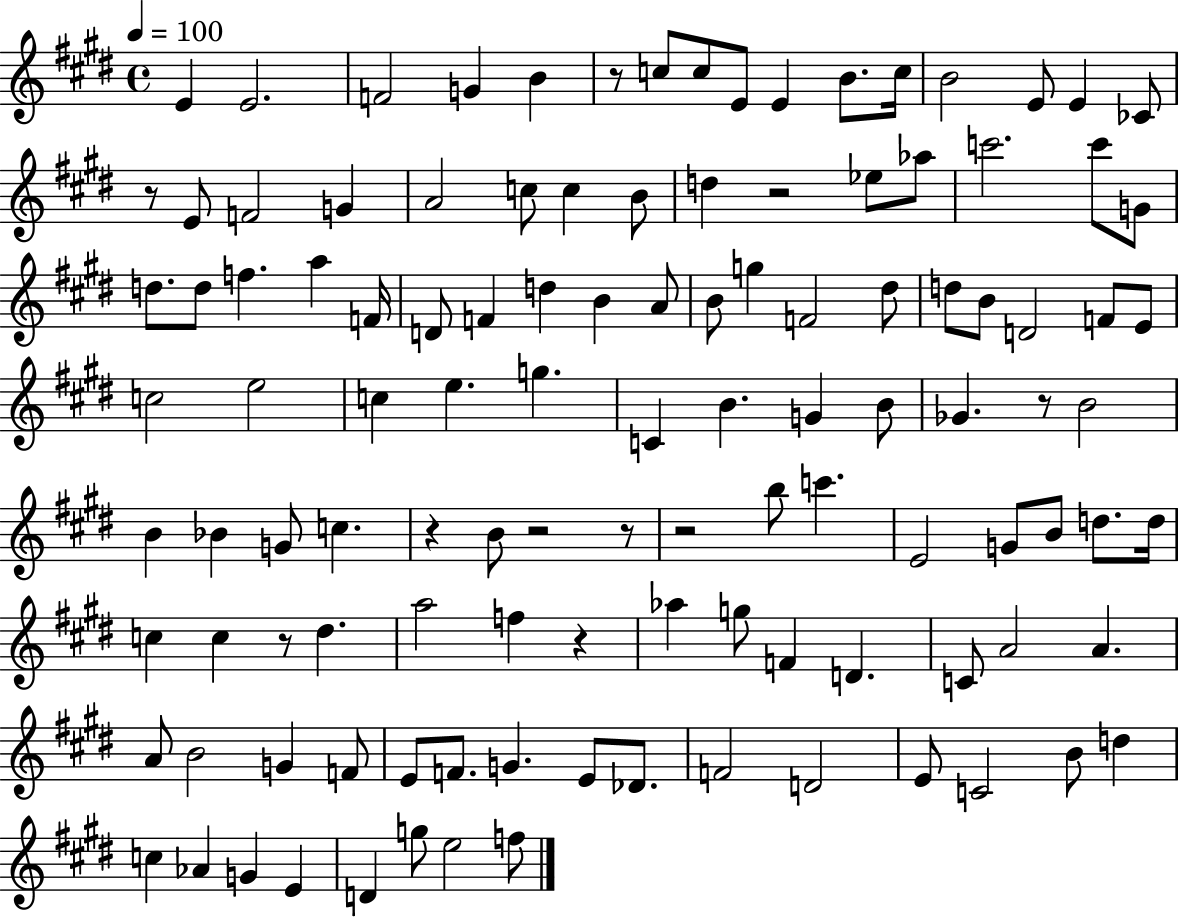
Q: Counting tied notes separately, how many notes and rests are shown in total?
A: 115